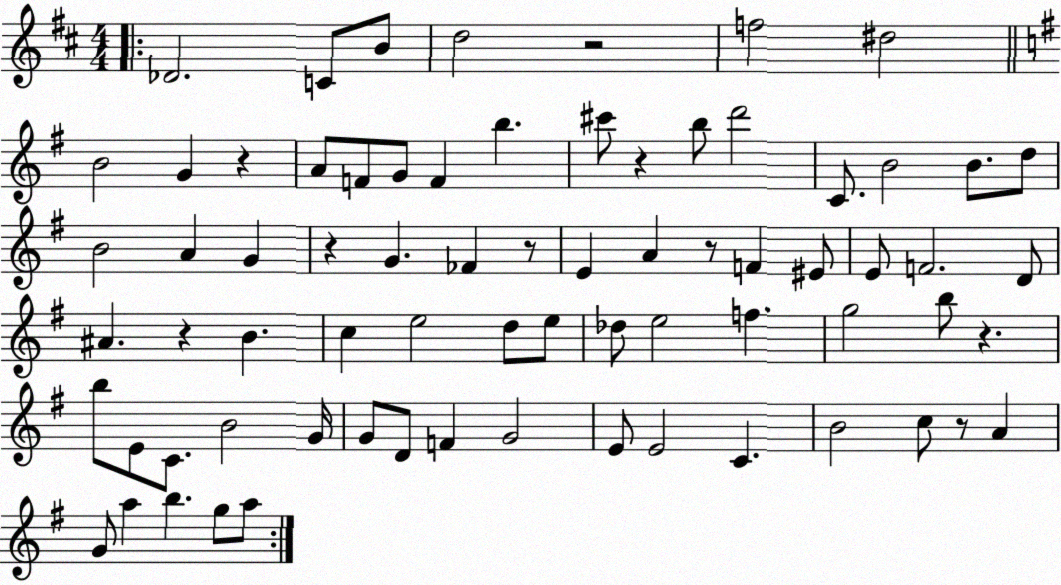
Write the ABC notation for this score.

X:1
T:
M:4/4
L:1/8
K:D
|: _D6 =C B | d4 z4 | =f4 ^d4 ||
K:G
B4 G2 z2 | A =F G =F2 b3 | ^c' z2 b d'4 | C3/2 B4 B3/2 d |
B4 A2 G2 | z2 G3 _F2 z | E2 A2 z =F2 ^E | E =F6 D |
^A3 z2 B3 | c2 e4 d e | _d e4 =f3 | g4 b z3 |
b E C3/2 B4 G/2 | G D =F2 G4 | E E4 C3 | B4 c z A2 |
G a2 b3 g a :|